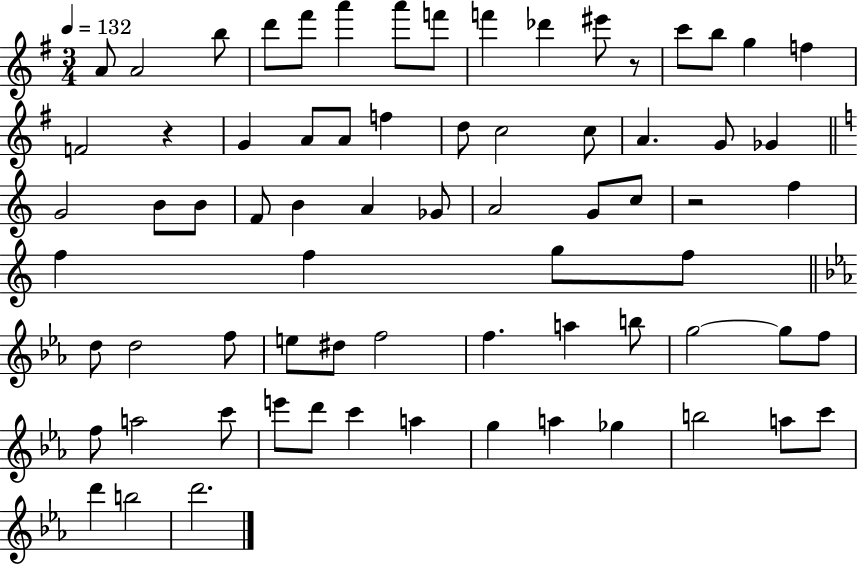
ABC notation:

X:1
T:
M:3/4
L:1/8
Q:1/4=132
K:G
A A4 b | d' f' a'2 a' =f' | =f'2 _d'2 ^e' z | c' b g2 =f2 |
=F4 z2 | G2 A A =f2 | d c4 c | A3 G _G2 ||
K:C
G4 B B | F B2 A2 _G | A4 G c | z4 f2 |
f2 f2 g f ||
K:Eb
d d4 f | =e ^d f4 | f3 =a2 =b | g4- g f |
f =a4 c' | =e' d' c'2 =a2 | g2 =a2 _g2 | =b4 =a c' |
d'2 =b4 | d'6 |]